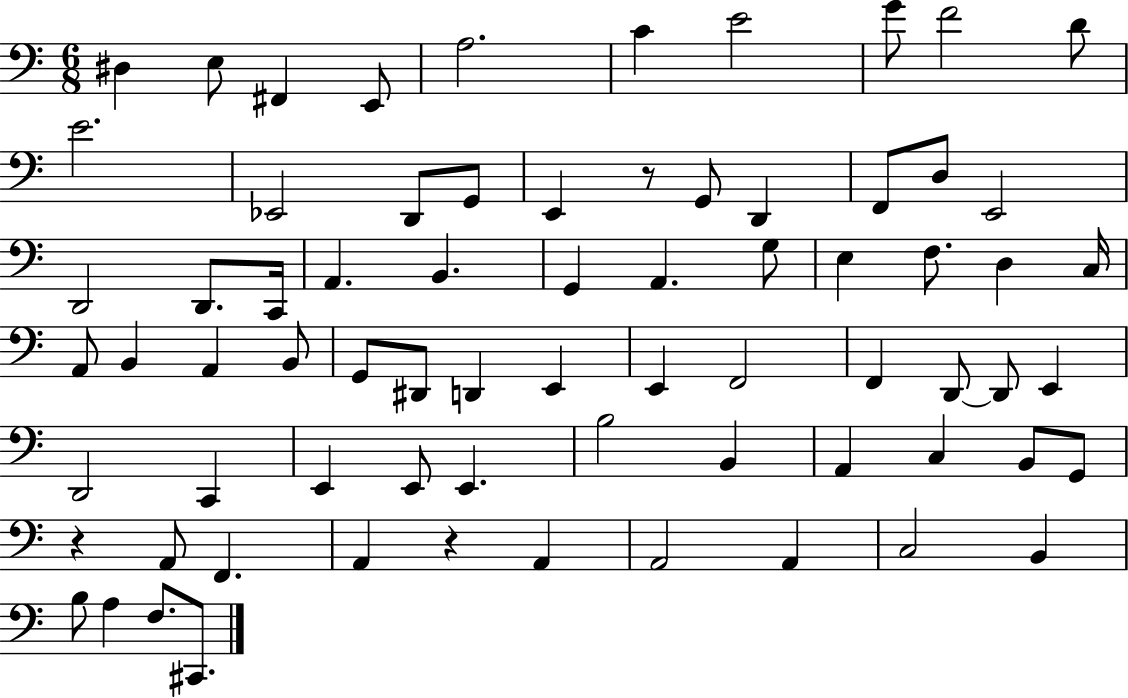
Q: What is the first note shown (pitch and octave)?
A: D#3